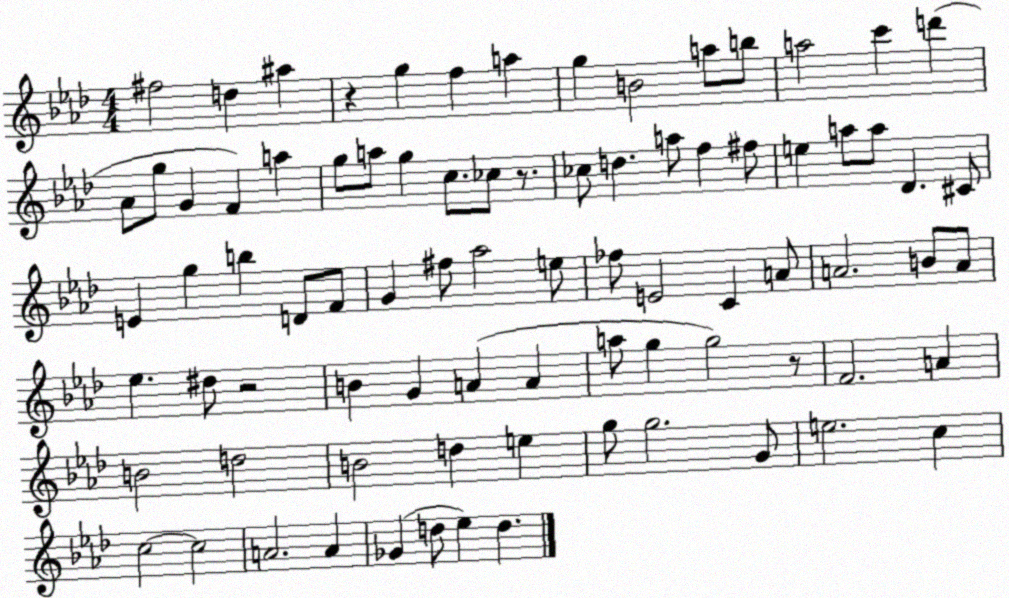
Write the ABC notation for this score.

X:1
T:
M:4/4
L:1/8
K:Ab
^f4 =d2 ^a2 | z2 g2 f2 =a2 | g2 =B4 =a =b | =a4 c'2 (=d'2 |
A g G2 F2) =a2 | g =a g2 c3/2 _c z3/2 | _c =d3 =a f2 ^f | =e2 =a =a D3 ^C |
=E2 g2 =b2 =D F | G2 ^f a4 =e | _f =E4 C2 =A | =A6 =B =A |
e3 ^d z4 | =B2 G2 (=A2 =A2 | =a g2 g4) z | F6 =A2 |
=B4 =d4 | =B4 =d2 =e2 | g g6 G | =e6 c2 |
c4- c4 | =A6 =A2 | (_G2 =d e2) =d3 |]